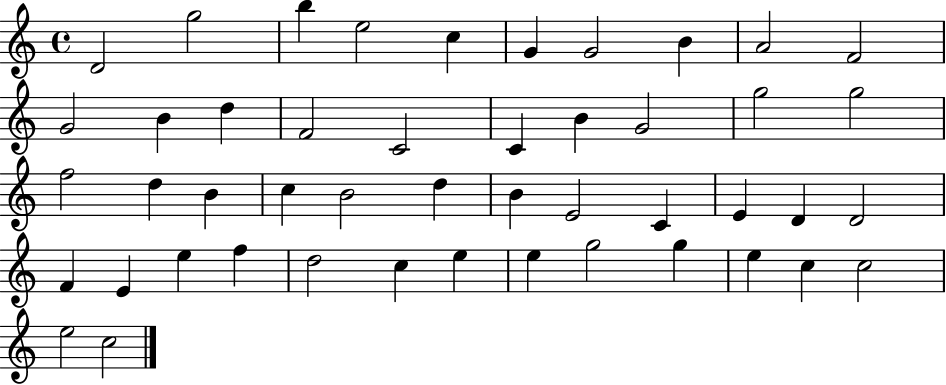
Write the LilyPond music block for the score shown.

{
  \clef treble
  \time 4/4
  \defaultTimeSignature
  \key c \major
  d'2 g''2 | b''4 e''2 c''4 | g'4 g'2 b'4 | a'2 f'2 | \break g'2 b'4 d''4 | f'2 c'2 | c'4 b'4 g'2 | g''2 g''2 | \break f''2 d''4 b'4 | c''4 b'2 d''4 | b'4 e'2 c'4 | e'4 d'4 d'2 | \break f'4 e'4 e''4 f''4 | d''2 c''4 e''4 | e''4 g''2 g''4 | e''4 c''4 c''2 | \break e''2 c''2 | \bar "|."
}